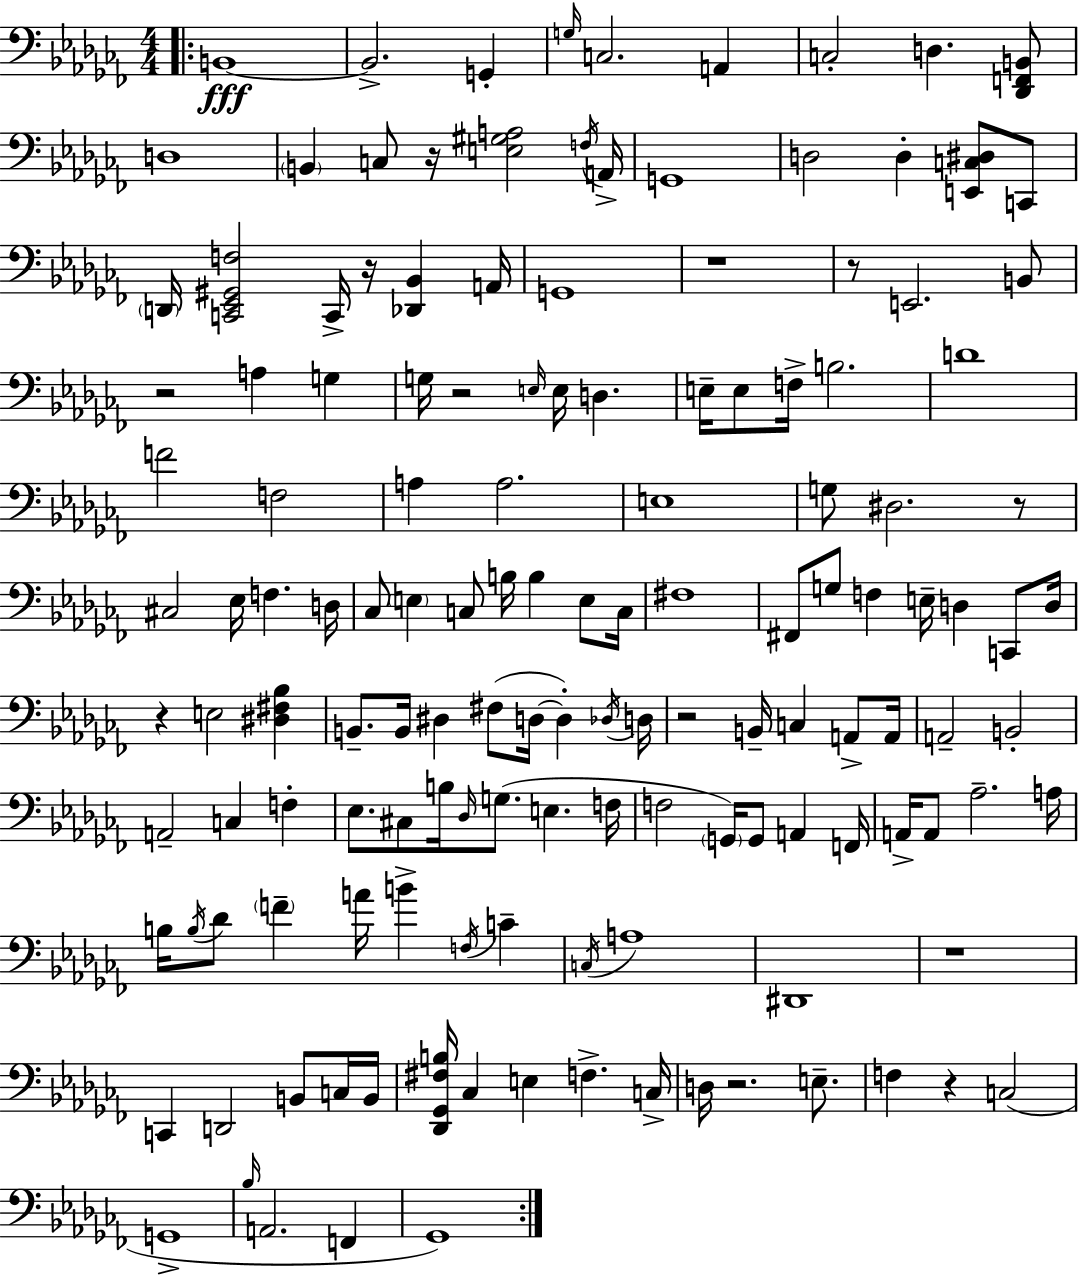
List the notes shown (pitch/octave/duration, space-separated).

B2/w B2/h. G2/q {G3/s} C3/h. A2/q C3/h D3/q. [Db2,F2,B2]/e D3/w B2/q C3/e R/s [E3,G#3,A3]/h {F3/s} A2/s G2/w D3/h D3/q [E2,C3,D#3]/e C2/e D2/s [C2,Eb2,G#2,F3]/h C2/s R/s [Db2,Bb2]/q A2/s G2/w R/w R/e E2/h. B2/e R/h A3/q G3/q G3/s R/h {E3/s} E3/s D3/q. E3/s E3/e F3/s B3/h. D4/w F4/h F3/h A3/q A3/h. E3/w G3/e D#3/h. R/e C#3/h Eb3/s F3/q. D3/s Cb3/e E3/q C3/e B3/s B3/q E3/e C3/s F#3/w F#2/e G3/e F3/q E3/s D3/q C2/e D3/s R/q E3/h [D#3,F#3,Bb3]/q B2/e. B2/s D#3/q F#3/e D3/s D3/q {Db3/s} D3/s R/h B2/s C3/q A2/e A2/s A2/h B2/h A2/h C3/q F3/q Eb3/e. C#3/e B3/s {Db3/s} G3/e. E3/q. F3/s F3/h G2/s G2/e A2/q F2/s A2/s A2/e Ab3/h. A3/s B3/s {B3/s} Db4/e F4/q A4/s B4/q {F3/s} C4/q {C3/s} A3/w D#2/w R/w C2/q D2/h B2/e C3/s B2/s [Db2,Gb2,F#3,B3]/s Cb3/q E3/q F3/q. C3/s D3/s R/h. E3/e. F3/q R/q C3/h G2/w {Bb3/s} A2/h. F2/q Gb2/w